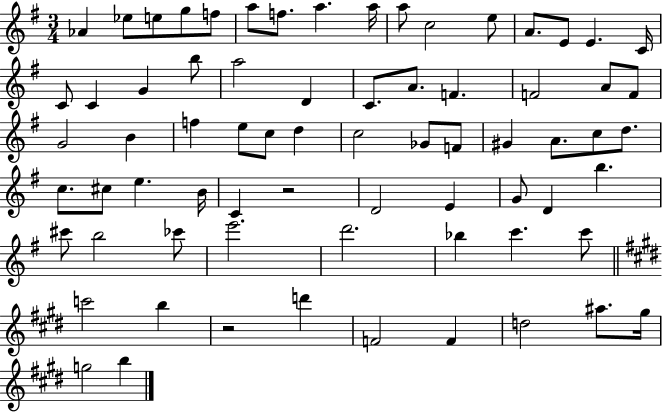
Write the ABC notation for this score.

X:1
T:
M:3/4
L:1/8
K:G
_A2 _e =e g =f | a =f3/2 a3 a/2 | a c4 e | A3/2 E E3 C/2 |
C C2 G2 b | a4 D2 | C3/2 A3/2 =F3 | =F4 A =F |
G4 B2 | =f2 e c d2 | c4 _G =F | ^G2 A3/2 c d3/2 |
c3/2 ^c e3 B/2 | C2 z4 | D4 E2 | G D2 b3 |
^c' b4 _c' | e'6 | d'6 | _b2 c'3 c' ||
K:E
=c'4 b2 | z4 =d'2 | =F4 =F2 | =d4 ^a3/2 g/2 |
=g4 b2 |]